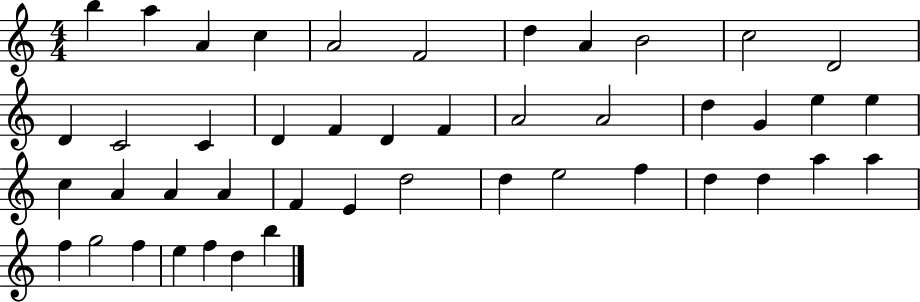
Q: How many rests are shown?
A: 0